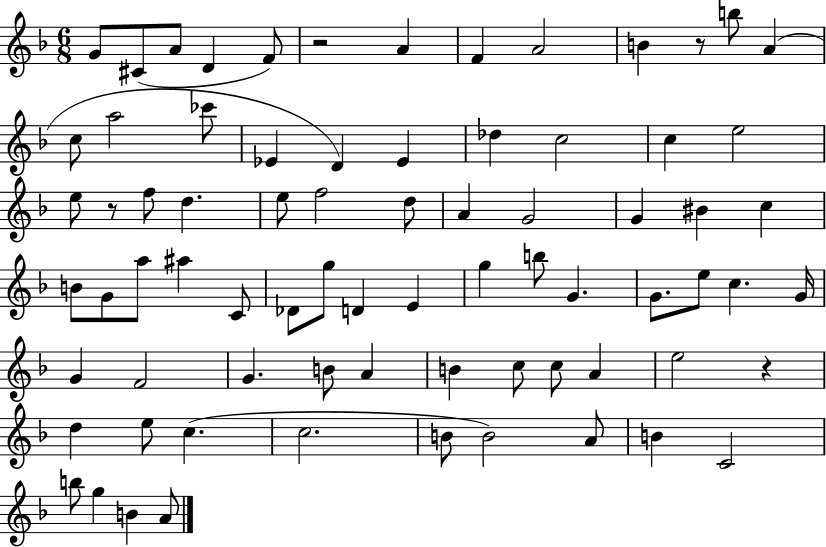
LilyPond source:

{
  \clef treble
  \numericTimeSignature
  \time 6/8
  \key f \major
  g'8 cis'8( a'8 d'4 f'8) | r2 a'4 | f'4 a'2 | b'4 r8 b''8 a'4( | \break c''8 a''2 ces'''8 | ees'4 d'4) ees'4 | des''4 c''2 | c''4 e''2 | \break e''8 r8 f''8 d''4. | e''8 f''2 d''8 | a'4 g'2 | g'4 bis'4 c''4 | \break b'8 g'8 a''8 ais''4 c'8 | des'8 g''8 d'4 e'4 | g''4 b''8 g'4. | g'8. e''8 c''4. g'16 | \break g'4 f'2 | g'4. b'8 a'4 | b'4 c''8 c''8 a'4 | e''2 r4 | \break d''4 e''8 c''4.( | c''2. | b'8 b'2) a'8 | b'4 c'2 | \break b''8 g''4 b'4 a'8 | \bar "|."
}